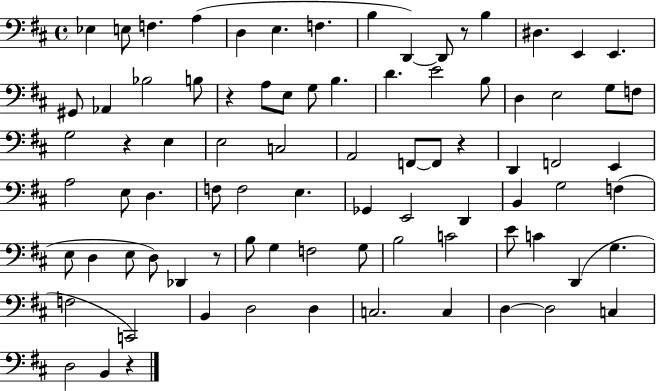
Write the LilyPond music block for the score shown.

{
  \clef bass
  \time 4/4
  \defaultTimeSignature
  \key d \major
  ees4 e8 f4. a4( | d4 e4. f4. | b4 d,4~) d,8 r8 b4 | dis4. e,4 e,4. | \break gis,8 aes,4 bes2 b8 | r4 a8 e8 g8 b4. | d'4. e'2 b8 | d4 e2 g8 f8 | \break g2 r4 e4 | e2 c2 | a,2 f,8~ f,8 r4 | d,4 f,2 e,4 | \break a2 e8 d4. | f8 f2 e4. | ges,4 e,2 d,4 | b,4 g2 f4( | \break e8 d4 e8 d8) des,4 r8 | b8 g4 f2 g8 | b2 c'2 | e'8 c'4 d,4( g4. | \break f2 c,2) | b,4 d2 d4 | c2. c4 | d4~ d2 c4 | \break d2 b,4 r4 | \bar "|."
}